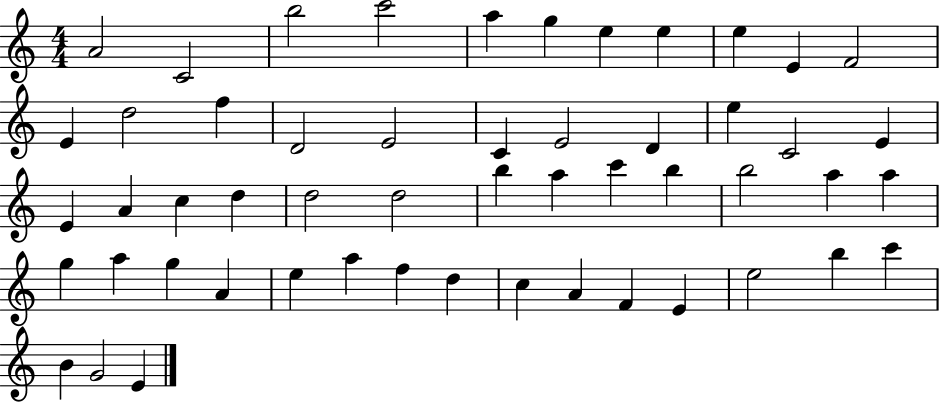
A4/h C4/h B5/h C6/h A5/q G5/q E5/q E5/q E5/q E4/q F4/h E4/q D5/h F5/q D4/h E4/h C4/q E4/h D4/q E5/q C4/h E4/q E4/q A4/q C5/q D5/q D5/h D5/h B5/q A5/q C6/q B5/q B5/h A5/q A5/q G5/q A5/q G5/q A4/q E5/q A5/q F5/q D5/q C5/q A4/q F4/q E4/q E5/h B5/q C6/q B4/q G4/h E4/q